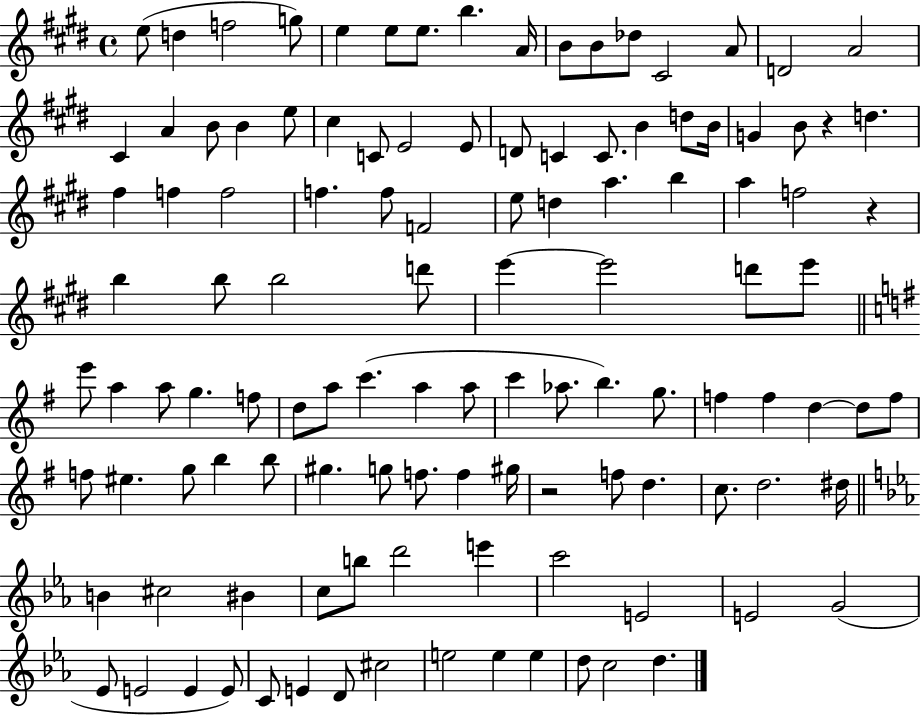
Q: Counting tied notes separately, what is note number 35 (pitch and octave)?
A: F#5